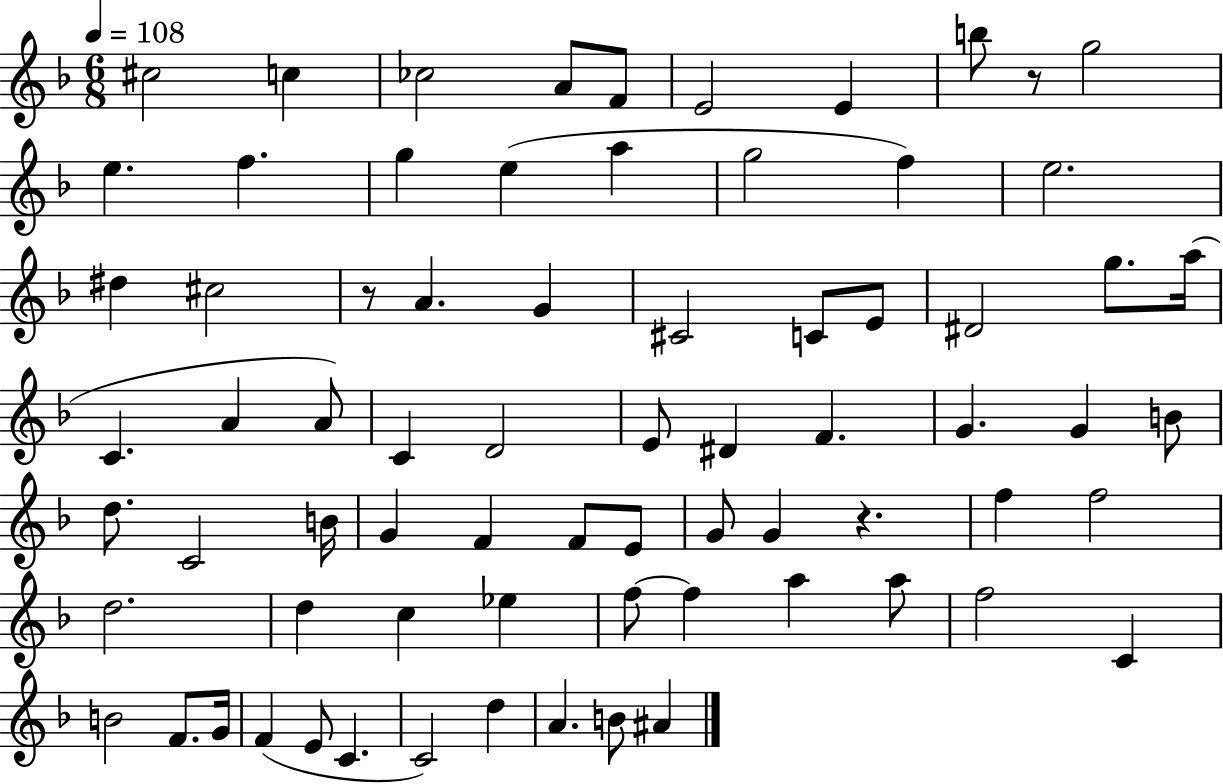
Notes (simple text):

C#5/h C5/q Cb5/h A4/e F4/e E4/h E4/q B5/e R/e G5/h E5/q. F5/q. G5/q E5/q A5/q G5/h F5/q E5/h. D#5/q C#5/h R/e A4/q. G4/q C#4/h C4/e E4/e D#4/h G5/e. A5/s C4/q. A4/q A4/e C4/q D4/h E4/e D#4/q F4/q. G4/q. G4/q B4/e D5/e. C4/h B4/s G4/q F4/q F4/e E4/e G4/e G4/q R/q. F5/q F5/h D5/h. D5/q C5/q Eb5/q F5/e F5/q A5/q A5/e F5/h C4/q B4/h F4/e. G4/s F4/q E4/e C4/q. C4/h D5/q A4/q. B4/e A#4/q